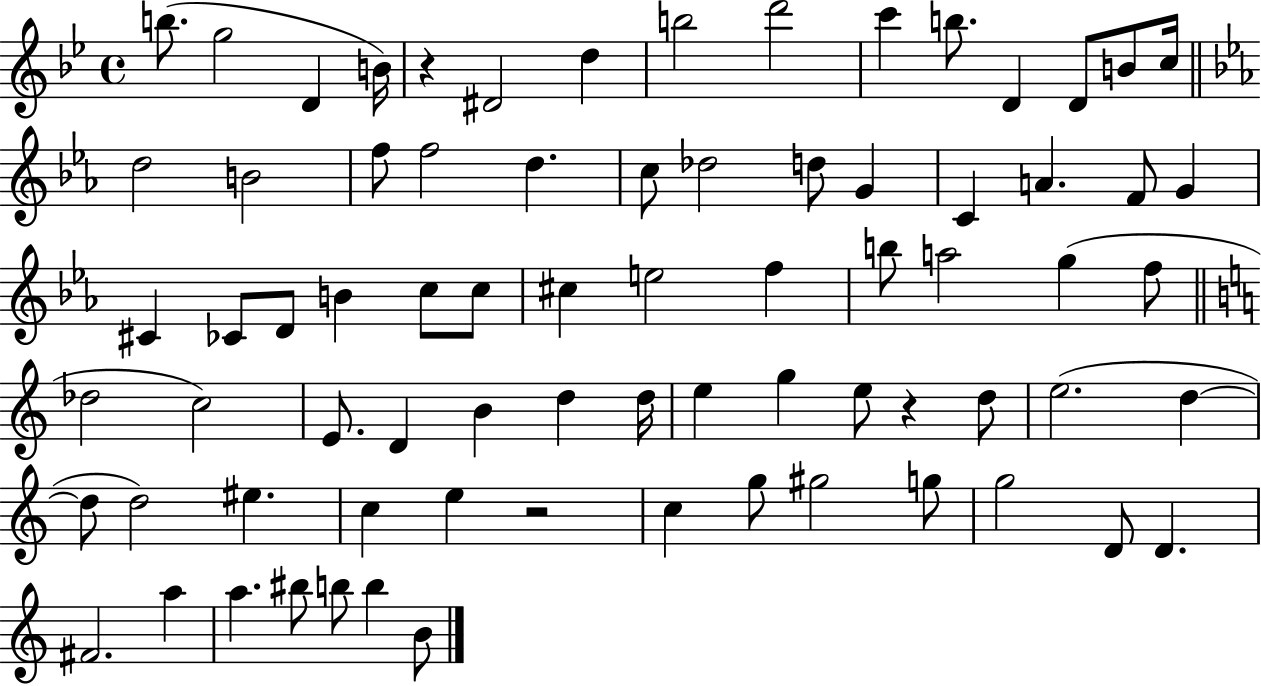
X:1
T:
M:C
L:1/8
K:Bb
(=b3/2 g4 D2 =B/2) | z2 ^D4 =d2 | =b4 d'4 | c'2 =b3/2 D2 D =B c/2 ||
K:Eb
d4 =B4 | f f4 d3 | c _d4 =d G2 | C2 =A3 F G2 |
^C2 _C D =B2 =c =c | ^c2 =e4 f2 | =b =a4 (g2 f ||
K:C
_d4 c4) | E3/2 D2 B2 d2 d/2 | e2 g2 e z2 d | (e6 d2- |
d d4) ^e3 | c2 e2 z4 | c2 g ^g4 =g | g4 D D3 |
^F6 a2 | a3 ^b =b =b2 =B |]